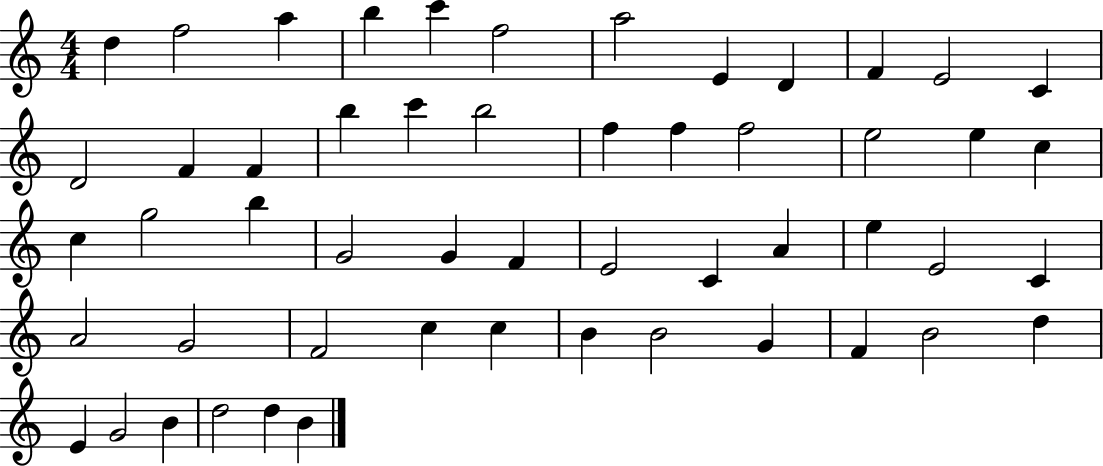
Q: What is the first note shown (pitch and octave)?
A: D5